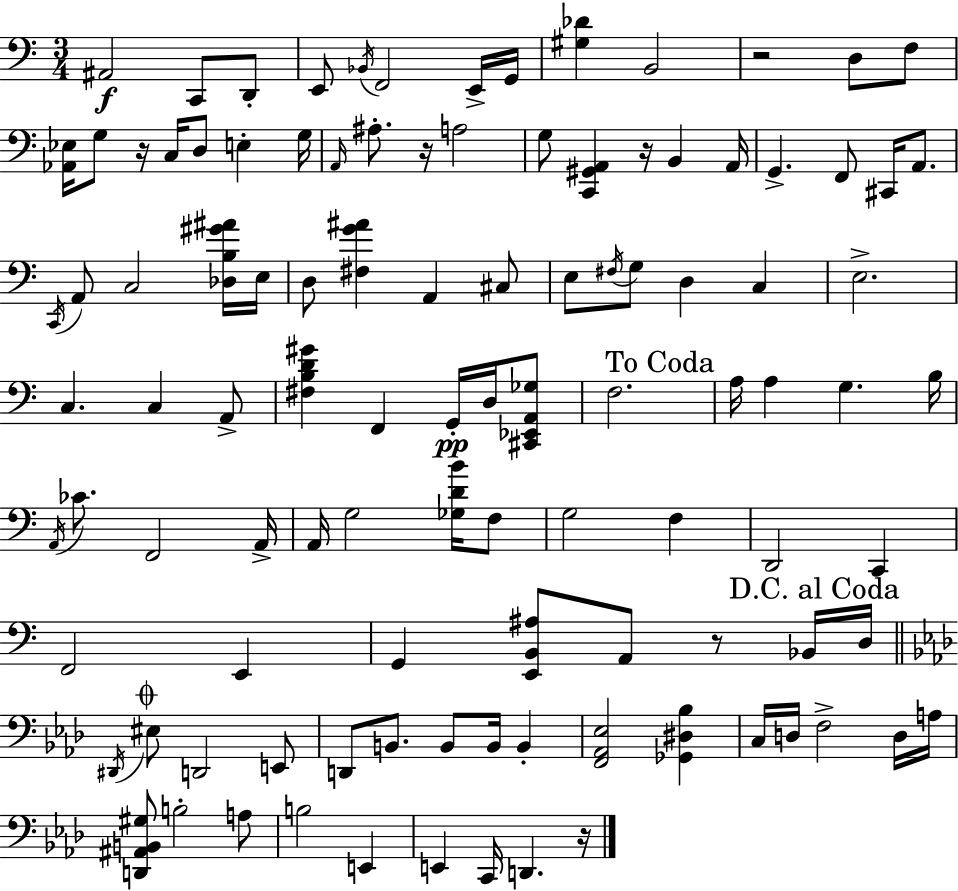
A#2/h C2/e D2/e E2/e {Bb2/s} F2/h E2/s G2/s [G#3,Db4]/q B2/h R/h D3/e F3/e [Ab2,Eb3]/s G3/e R/s C3/s D3/e E3/q G3/s {A2/s} A#3/e. R/s A3/h G3/e [C2,G#2,A2]/q R/s B2/q A2/s G2/q. F2/e C#2/s A2/e. {C2/s} A2/e C3/h [Db3,B3,G#4,A#4]/s E3/s D3/e [F#3,G4,A#4]/q A2/q C#3/e E3/e {F#3/s} G3/e D3/q C3/q E3/h. C3/q. C3/q A2/e [F#3,B3,D4,G#4]/q F2/q G2/s D3/s [C#2,Eb2,A2,Gb3]/e F3/h. A3/s A3/q G3/q. B3/s {A2/s} Cb4/e. F2/h A2/s A2/s G3/h [Gb3,D4,B4]/s F3/e G3/h F3/q D2/h C2/q F2/h E2/q G2/q [E2,B2,A#3]/e A2/e R/e Bb2/s D3/s {D#2/s} E#3/e D2/h E2/e D2/e B2/e. B2/e B2/s B2/q [F2,Ab2,Eb3]/h [Gb2,D#3,Bb3]/q C3/s D3/s F3/h D3/s A3/s [D2,A#2,B2,G#3]/e B3/h A3/e B3/h E2/q E2/q C2/s D2/q. R/s